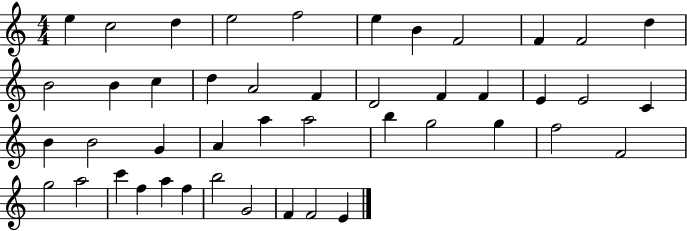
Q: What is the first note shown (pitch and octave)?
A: E5